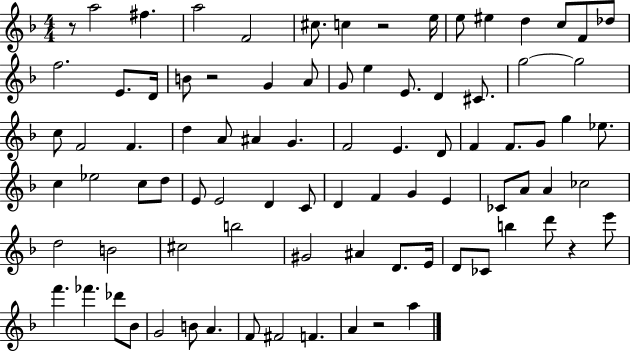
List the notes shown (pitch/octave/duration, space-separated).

R/e A5/h F#5/q. A5/h F4/h C#5/e. C5/q R/h E5/s E5/e E#5/q D5/q C5/e F4/e Db5/e F5/h. E4/e. D4/s B4/e R/h G4/q A4/e G4/e E5/q E4/e. D4/q C#4/e. G5/h G5/h C5/e F4/h F4/q. D5/q A4/e A#4/q G4/q. F4/h E4/q. D4/e F4/q F4/e. G4/e G5/q Eb5/e. C5/q Eb5/h C5/e D5/e E4/e E4/h D4/q C4/e D4/q F4/q G4/q E4/q Cb4/e A4/e A4/q Cb5/h D5/h B4/h C#5/h B5/h G#4/h A#4/q D4/e. E4/s D4/e Cb4/e B5/q D6/e R/q E6/e F6/q. Fb6/q. Db6/e Bb4/e G4/h B4/e A4/q. F4/e F#4/h F4/q. A4/q R/h A5/q